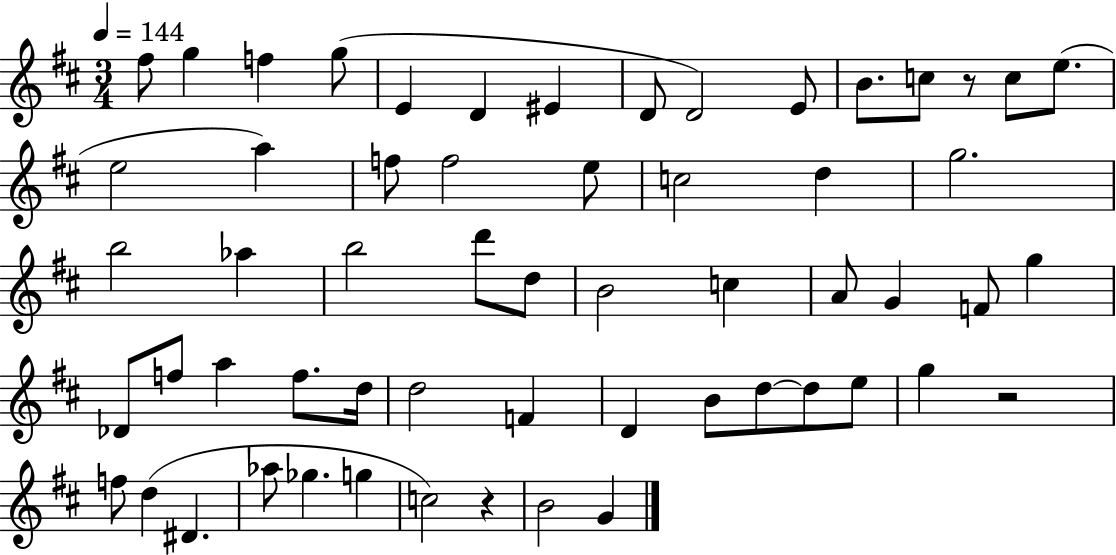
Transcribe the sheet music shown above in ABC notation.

X:1
T:
M:3/4
L:1/8
Q:1/4=144
K:D
f g2 =f2 (g | E2 D2 ^E2 | D D4) E | B3/2 =c z =c (e3/2 |
e4 a2) | =f =f4 e | =c4 d2 | g6 |
b4 _a2 | b4 d' d | B4 =c2 | A G2 =F g2 |
_D =f a2 =f3/2 =d/2 | d4 =F2 | D2 B d- d e | g2 z4 |
=f (d2 ^D3 | _a _g3 =g2 | =c4) z2 | B4 G2 |]